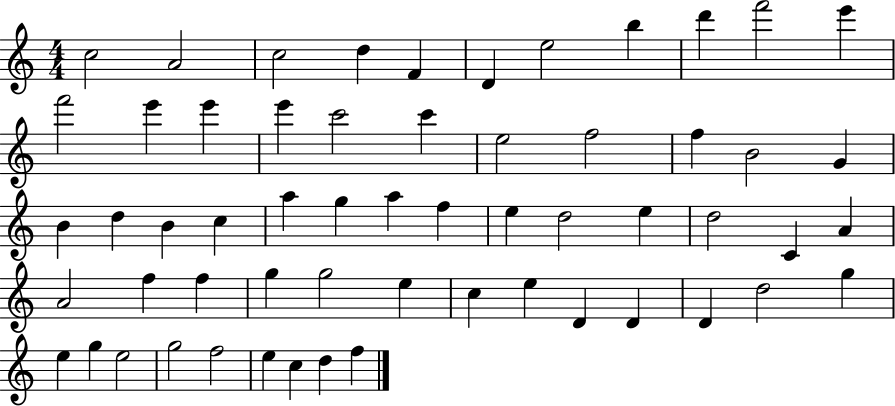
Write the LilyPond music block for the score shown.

{
  \clef treble
  \numericTimeSignature
  \time 4/4
  \key c \major
  c''2 a'2 | c''2 d''4 f'4 | d'4 e''2 b''4 | d'''4 f'''2 e'''4 | \break f'''2 e'''4 e'''4 | e'''4 c'''2 c'''4 | e''2 f''2 | f''4 b'2 g'4 | \break b'4 d''4 b'4 c''4 | a''4 g''4 a''4 f''4 | e''4 d''2 e''4 | d''2 c'4 a'4 | \break a'2 f''4 f''4 | g''4 g''2 e''4 | c''4 e''4 d'4 d'4 | d'4 d''2 g''4 | \break e''4 g''4 e''2 | g''2 f''2 | e''4 c''4 d''4 f''4 | \bar "|."
}